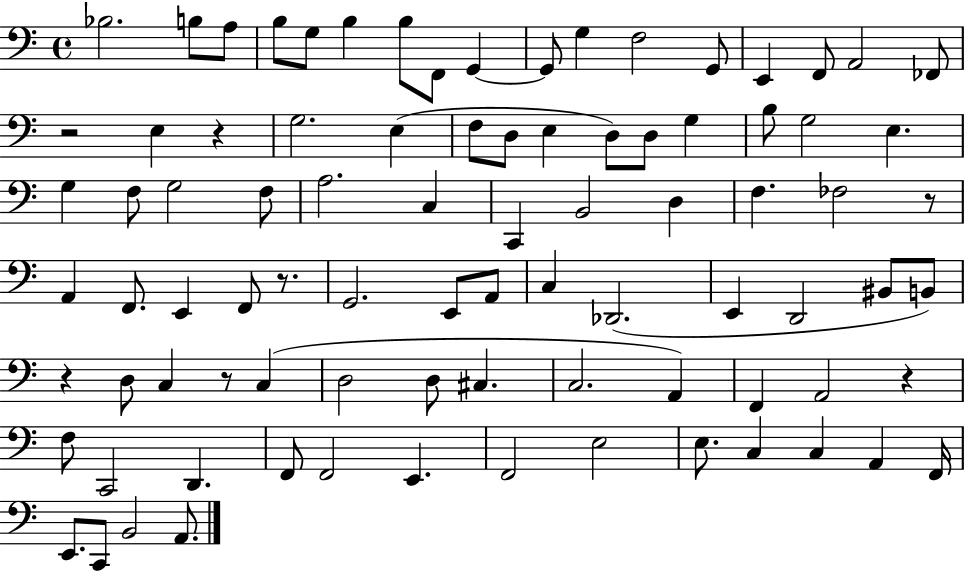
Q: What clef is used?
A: bass